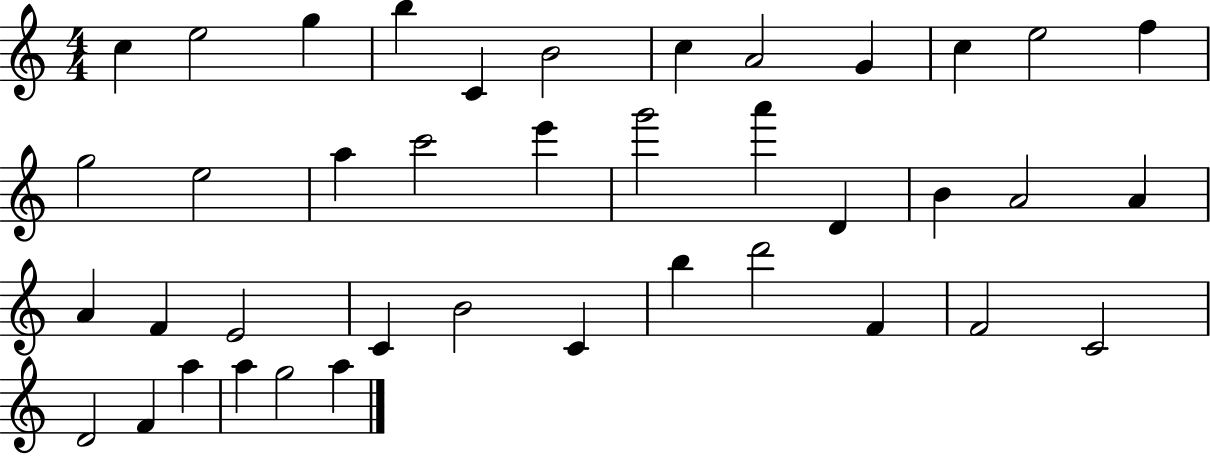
X:1
T:
M:4/4
L:1/8
K:C
c2 e4 g2 | b2 C2 B4 | c2 A4 G2 | c2 e4 f2 |
g4 e4 | a2 c'4 e'2 | g'4 a'2 D2 | B2 A4 A2 |
A2 F2 E4 | C2 B4 C2 | b2 d'4 F2 | F4 C4 |
D4 F2 a2 | a2 g4 a2 |]